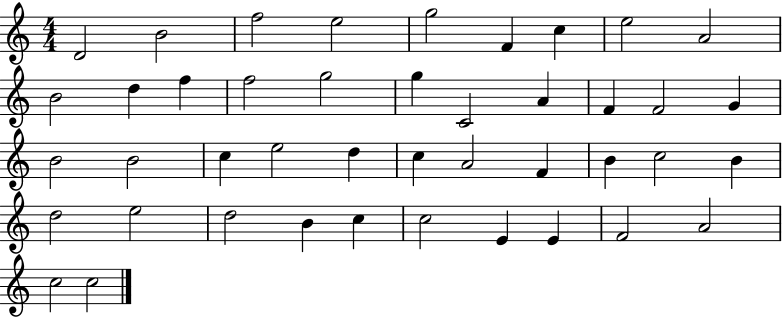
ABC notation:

X:1
T:
M:4/4
L:1/8
K:C
D4 B4 | f4 e4 | g4 F2 c2 | e4 A4 |
B4 d2 f2 | f4 g4 | g2 C4 A2 | F2 F4 G2 |
B4 B4 | c2 e4 d2 | c2 A4 F2 | B2 c4 B2 |
d4 e4 | d4 B2 c2 | c4 E2 E2 | F4 A4 |
c4 c4 |]